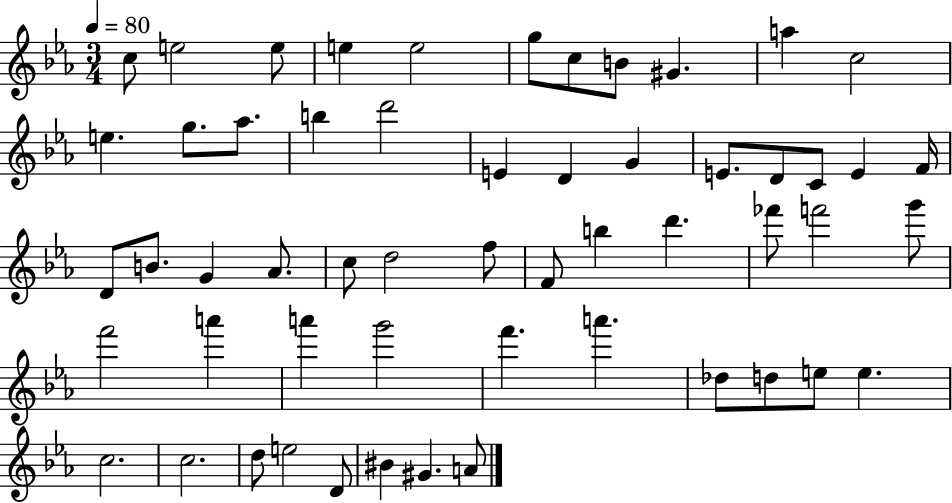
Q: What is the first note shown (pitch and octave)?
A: C5